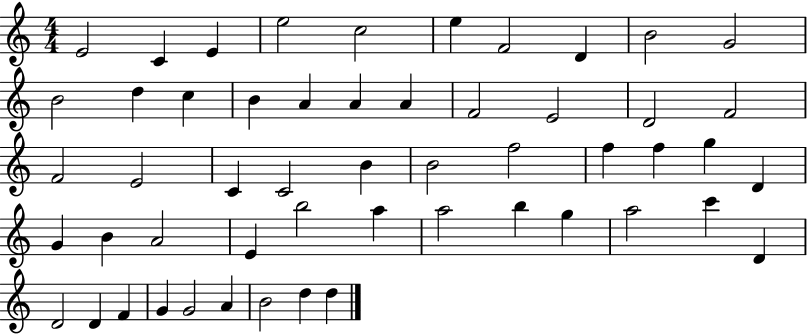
{
  \clef treble
  \numericTimeSignature
  \time 4/4
  \key c \major
  e'2 c'4 e'4 | e''2 c''2 | e''4 f'2 d'4 | b'2 g'2 | \break b'2 d''4 c''4 | b'4 a'4 a'4 a'4 | f'2 e'2 | d'2 f'2 | \break f'2 e'2 | c'4 c'2 b'4 | b'2 f''2 | f''4 f''4 g''4 d'4 | \break g'4 b'4 a'2 | e'4 b''2 a''4 | a''2 b''4 g''4 | a''2 c'''4 d'4 | \break d'2 d'4 f'4 | g'4 g'2 a'4 | b'2 d''4 d''4 | \bar "|."
}